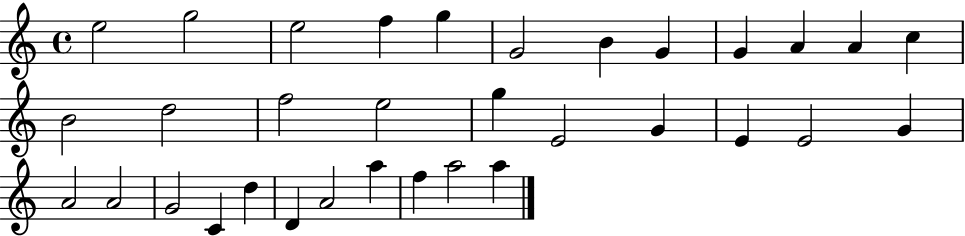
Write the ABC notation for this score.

X:1
T:
M:C
L:1/8
K:C
e4 g4 | e4 f2 g2 | G4 B2 G2 | G2 A2 A2 c2 |
B4 d4 | f4 e4 | g2 E4 G2 | E2 E4 G2 |
A4 A4 | G4 C2 d2 | D2 A4 a2 | f2 a4 a2 |]